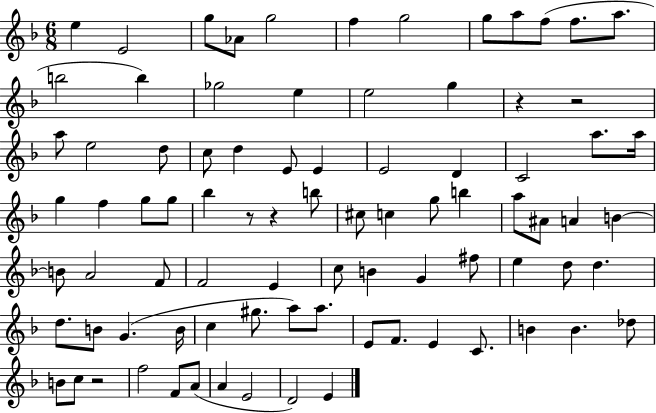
X:1
T:
M:6/8
L:1/8
K:F
e2 E4 | g _A g4 | f2 g4 | g a (f f3/2 a3/2 |
=b4 =b2) | _g4 e2 | e4 g2 | z2 z4 |
a e4 d | c d2 E E2 | E4 D2 | C4 a3/2 a/2 |
g2 f2 g g | b2 z z2 =b | ^c =c2 g =b2 | a ^A =A2 =B2- |
=B A4 F | F4 E2 | c =B2 G2 ^f | e2 d d3 |
d3/2 =B (G3 =B/2 | c2 ^g3/2 a) a3/2 | E F3/2 E2 C3/2 | =B2 =B3 _d |
=B c z4 | f4 F (A | A2 E4 | D4) E2 |]